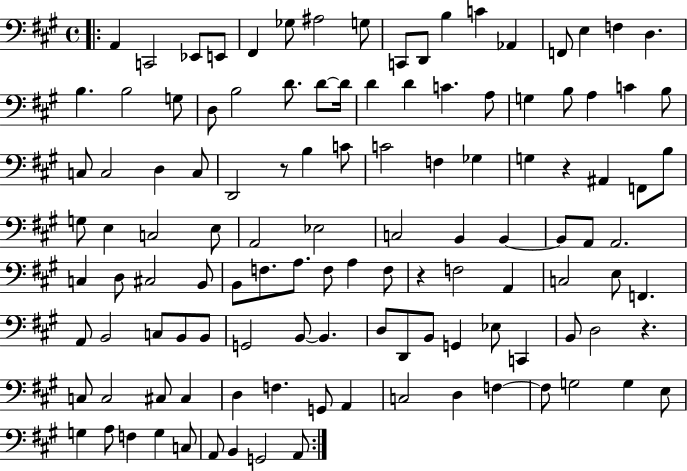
{
  \clef bass
  \time 4/4
  \defaultTimeSignature
  \key a \major
  \repeat volta 2 { \bar ".|:" a,4 c,2 ees,8 e,8 | fis,4 ges8 ais2 g8 | c,8 d,8 b4 c'4 aes,4 | f,8 e4 f4 d4. | \break b4. b2 g8 | d8 b2 d'8. d'8~ d'16 | d'4 d'4 c'4. a8 | g4 b8 a4 c'4 b8 | \break c8 c2 d4 c8 | d,2 r8 b4 c'8 | c'2 f4 ges4 | g4 r4 ais,4 f,8 b8 | \break g8 e4 c2 e8 | a,2 ees2 | c2 b,4 b,4~ | b,8 a,8 a,2. | \break c4 d8 cis2 b,8 | b,8 f8. a8. f8 a4 f8 | r4 f2 a,4 | c2 e8 f,4. | \break a,8 b,2 c8 b,8 b,8 | g,2 b,8~ b,4. | d8 d,8 b,8 g,4 ees8 c,4 | b,8 d2 r4. | \break c8 c2 cis8 cis4 | d4 f4. g,8 a,4 | c2 d4 f4~ | f8 g2 g4 e8 | \break g4 a8 f4 g4 c8 | a,8 b,4 g,2 a,8 | }
}